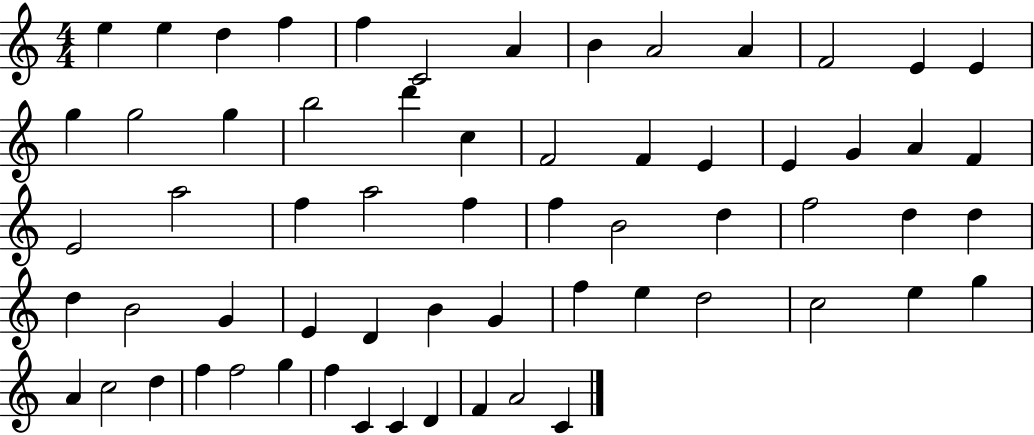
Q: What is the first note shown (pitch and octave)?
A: E5